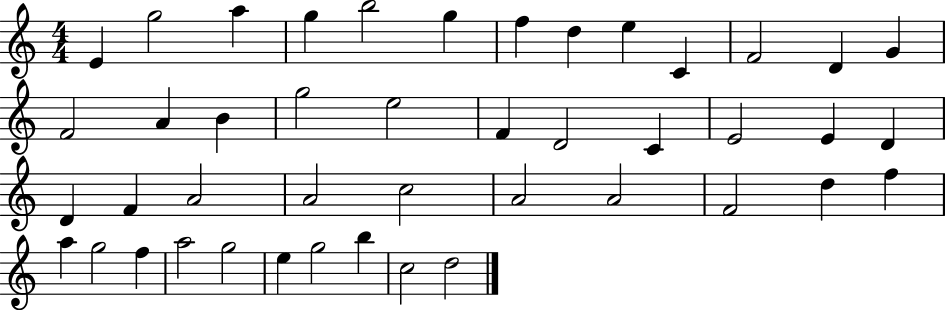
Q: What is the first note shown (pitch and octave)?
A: E4